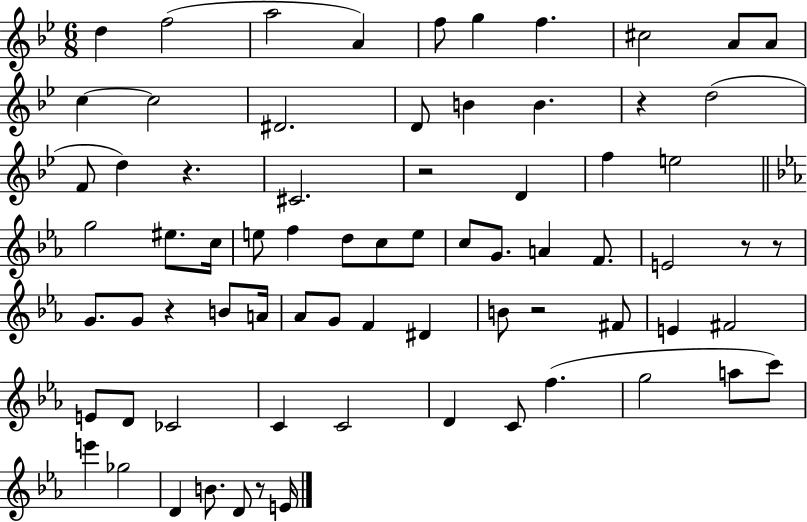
D5/q F5/h A5/h A4/q F5/e G5/q F5/q. C#5/h A4/e A4/e C5/q C5/h D#4/h. D4/e B4/q B4/q. R/q D5/h F4/e D5/q R/q. C#4/h. R/h D4/q F5/q E5/h G5/h E#5/e. C5/s E5/e F5/q D5/e C5/e E5/e C5/e G4/e. A4/q F4/e. E4/h R/e R/e G4/e. G4/e R/q B4/e A4/s Ab4/e G4/e F4/q D#4/q B4/e R/h F#4/e E4/q F#4/h E4/e D4/e Cb4/h C4/q C4/h D4/q C4/e F5/q. G5/h A5/e C6/e E6/q Gb5/h D4/q B4/e. D4/e R/e E4/s